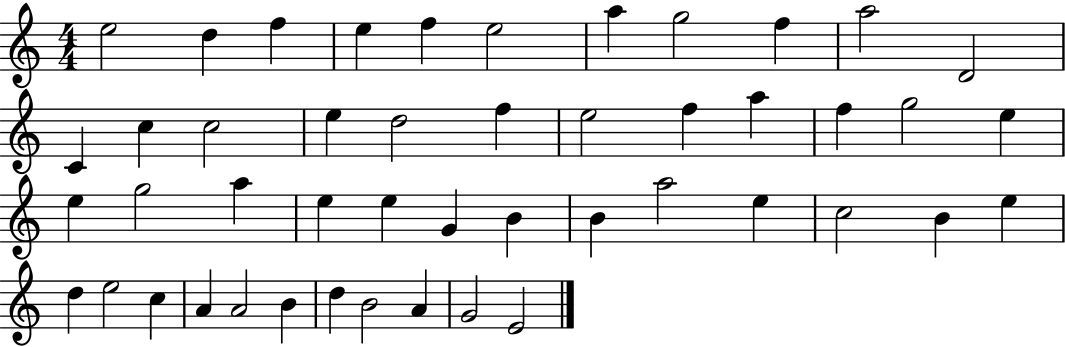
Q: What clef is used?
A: treble